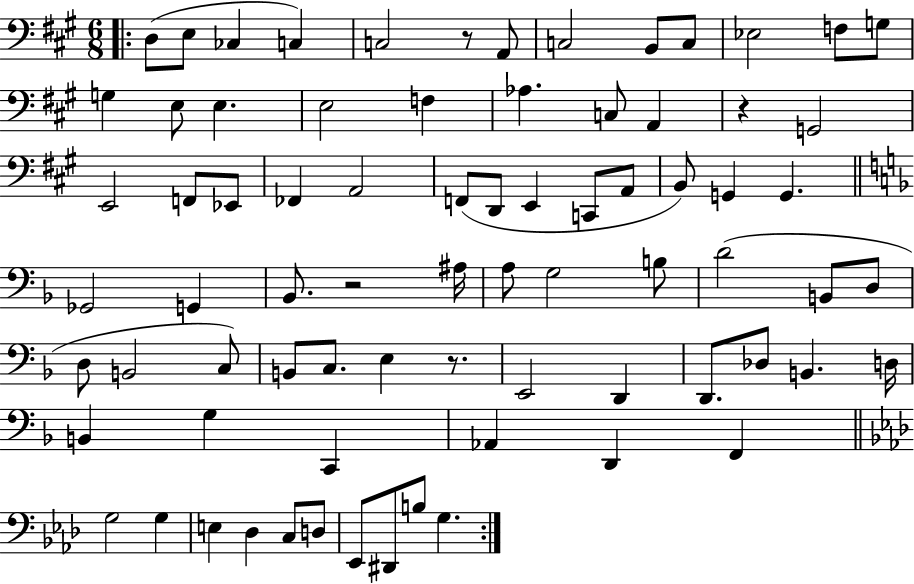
X:1
T:
M:6/8
L:1/8
K:A clef=bass
|: (D, E, _C,2 =C,2) | =C,4 z A,, | =C,4 B,, =C, | _E,4 =F, =G, |
=G,2 E, E,3 | E,4 =F,2 | _A,3 =C, =A,,2 | z2 =G,,4 |
E,,4 =F,, _E,, | _F,,2 A,,4 | (=F,, D,, E,,2 =C,, A,, | B,,) =G,,2 =G,,3 ||
K:F clef=bass
_G,,4 =G,,2 | B,,3/2 z4 ^A,/2 | A, G,4 =B, | (D4 =B,, D, |
D, =B,,4 C,) | =B,, C,3/2 E,2 z3/2 | E,,4 D,,2 | D,,3/2 _D, =B,,3 =D,/2 |
=B,,2 G,2 C,,2 | _A,,2 D,,2 F,,2 ||
K:Ab clef=bass
G,4 G,2 | =E,2 D,2 C, =D, | E,, ^D,, =B, G,3 :|